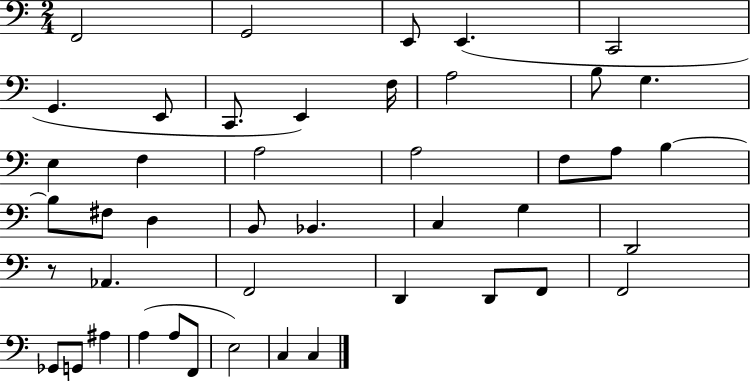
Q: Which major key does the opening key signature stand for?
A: C major